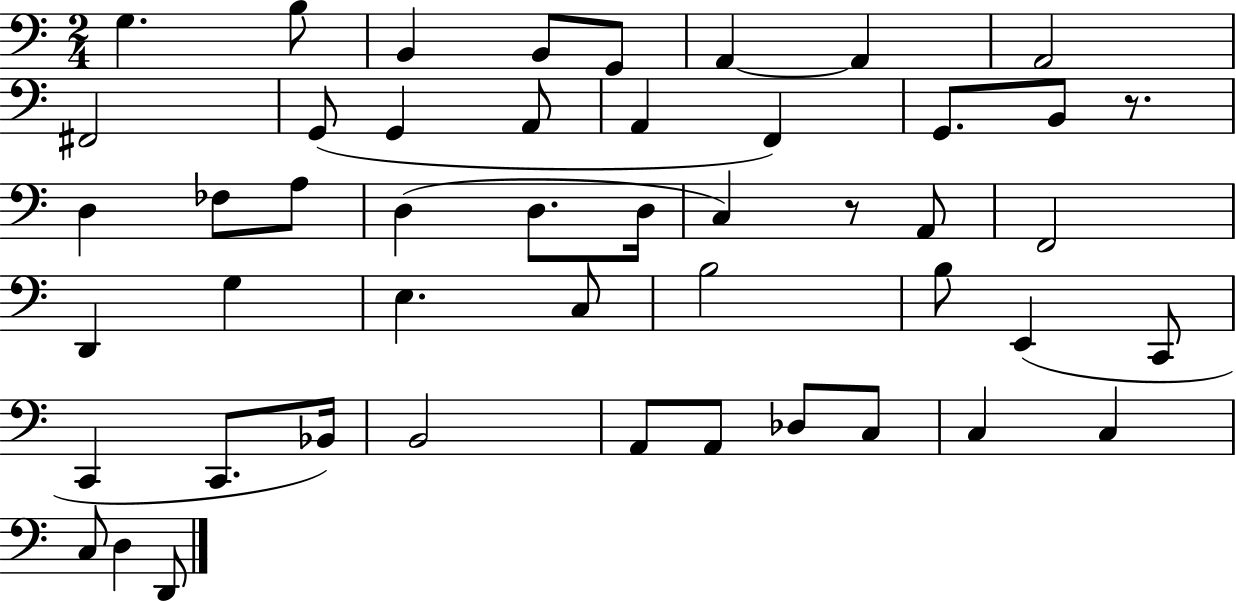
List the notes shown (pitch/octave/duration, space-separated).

G3/q. B3/e B2/q B2/e G2/e A2/q A2/q A2/h F#2/h G2/e G2/q A2/e A2/q F2/q G2/e. B2/e R/e. D3/q Fb3/e A3/e D3/q D3/e. D3/s C3/q R/e A2/e F2/h D2/q G3/q E3/q. C3/e B3/h B3/e E2/q C2/e C2/q C2/e. Bb2/s B2/h A2/e A2/e Db3/e C3/e C3/q C3/q C3/e D3/q D2/e